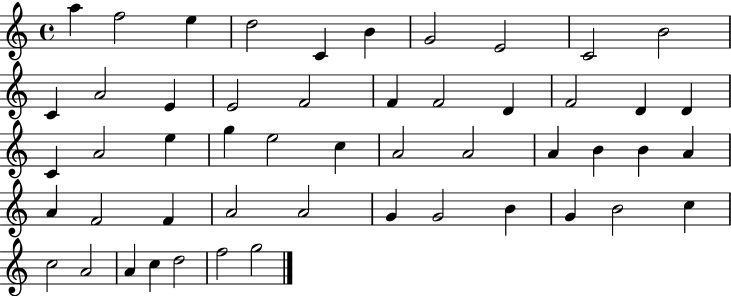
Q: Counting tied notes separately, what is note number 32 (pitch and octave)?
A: B4